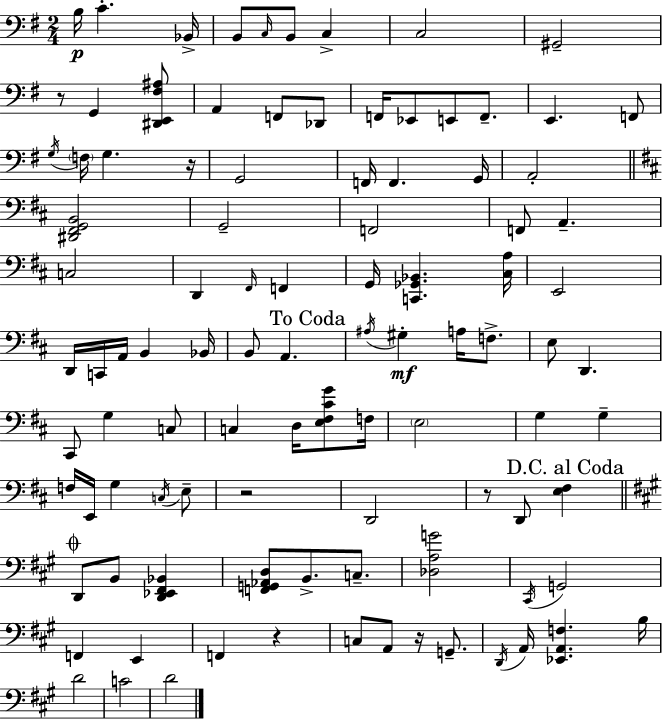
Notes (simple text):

B3/s C4/q. Bb2/s B2/e {C3/s} B2/e C3/q C3/h G#2/h R/e G2/q [D#2,E2,F#3,A#3]/e A2/q F2/e Db2/e F2/s Eb2/e E2/e F2/e. E2/q. F2/e {G3/s} F3/s G3/q. R/s G2/h F2/s F2/q. G2/s A2/h [D#2,F#2,G2,B2]/h G2/h F2/h F2/e A2/q. C3/h D2/q {F#2/s} F2/q G2/s [C2,Gb2,Bb2]/q. [C#3,A3]/s E2/h D2/s C2/s A2/s B2/q Bb2/s B2/e A2/q. {A#3/s} G#3/q A3/s F3/e. E3/e D2/q. C#2/e G3/q C3/e C3/q D3/s [E3,F#3,C#4,G4]/e F3/s E3/h G3/q G3/q F3/s E2/s G3/q {C3/s} E3/e R/h D2/h R/e D2/e [E3,F#3]/q D2/e B2/e [D2,Eb2,F#2,Bb2]/q [F2,G2,Ab2,D3]/e B2/e. C3/e. [Db3,A3,G4]/h {C#2/s} G2/h F2/q E2/q F2/q R/q C3/e A2/e R/s G2/e. {D2/s} A2/s [Eb2,A2,F3]/q. B3/s D4/h C4/h D4/h